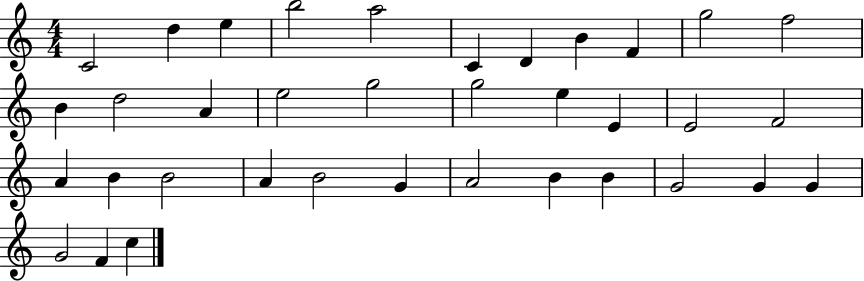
{
  \clef treble
  \numericTimeSignature
  \time 4/4
  \key c \major
  c'2 d''4 e''4 | b''2 a''2 | c'4 d'4 b'4 f'4 | g''2 f''2 | \break b'4 d''2 a'4 | e''2 g''2 | g''2 e''4 e'4 | e'2 f'2 | \break a'4 b'4 b'2 | a'4 b'2 g'4 | a'2 b'4 b'4 | g'2 g'4 g'4 | \break g'2 f'4 c''4 | \bar "|."
}